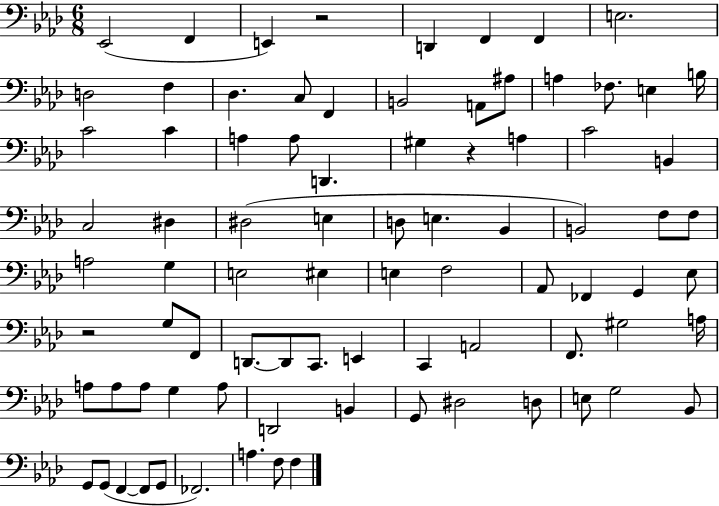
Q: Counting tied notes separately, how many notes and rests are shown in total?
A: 84